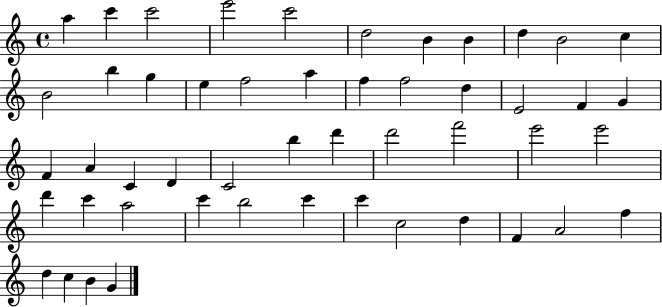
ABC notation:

X:1
T:
M:C
L:1/8
K:C
a2 c'2 c'4 | e'4 c'4 | d4 B2 B2 | d2 B4 c2 |
B4 b2 g2 | e2 f4 a2 | f2 f4 d2 | E4 F2 G2 |
F2 A2 C2 D2 | C4 b2 d'2 | d'4 f'4 | e'4 e'4 |
d'2 c'2 a4 | c'2 b4 c'2 | c'2 c4 d2 | F2 A4 f2 |
d2 c2 B2 G2 |]